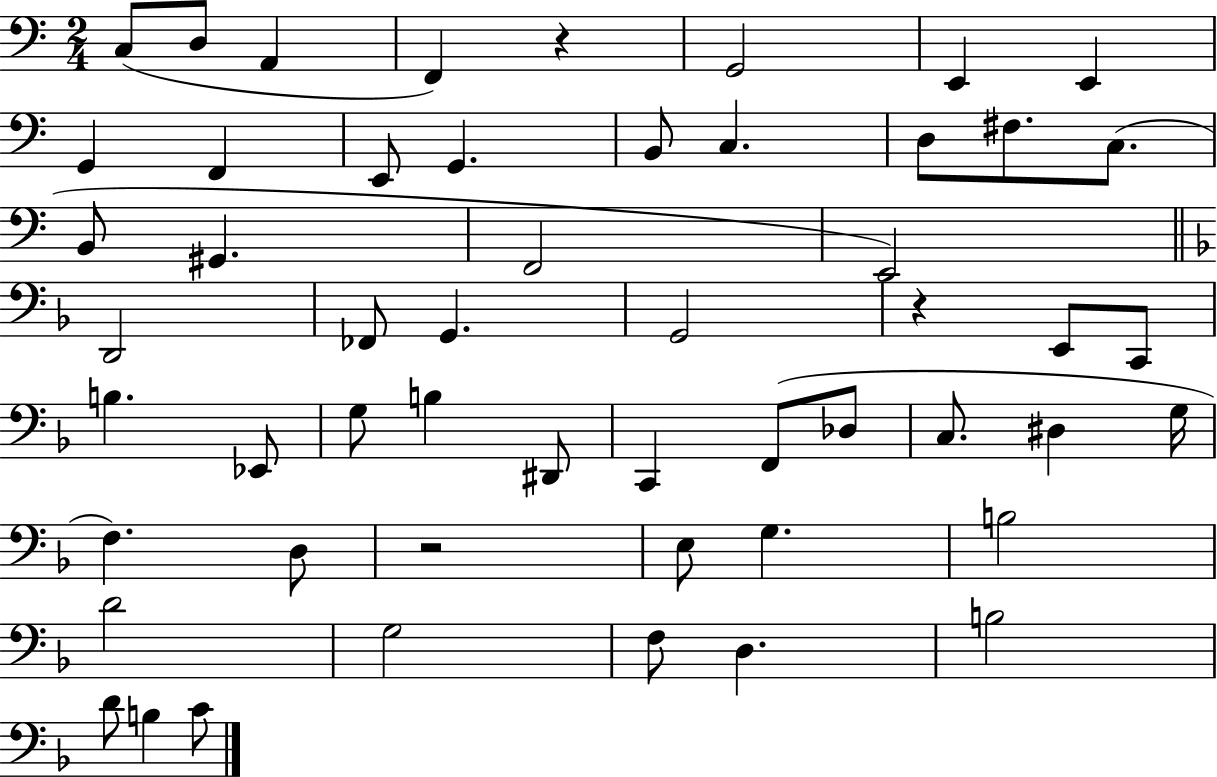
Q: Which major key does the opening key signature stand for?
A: C major